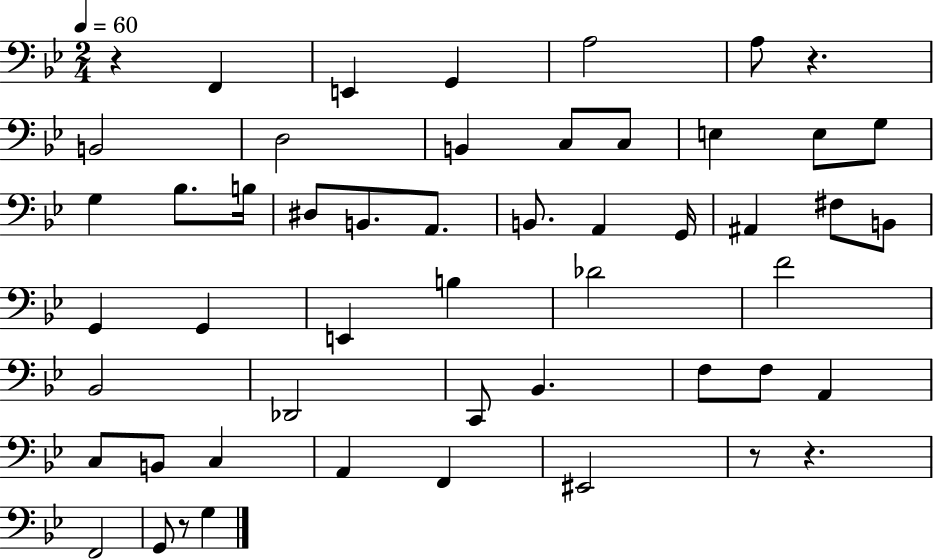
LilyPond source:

{
  \clef bass
  \numericTimeSignature
  \time 2/4
  \key bes \major
  \tempo 4 = 60
  r4 f,4 | e,4 g,4 | a2 | a8 r4. | \break b,2 | d2 | b,4 c8 c8 | e4 e8 g8 | \break g4 bes8. b16 | dis8 b,8. a,8. | b,8. a,4 g,16 | ais,4 fis8 b,8 | \break g,4 g,4 | e,4 b4 | des'2 | f'2 | \break bes,2 | des,2 | c,8 bes,4. | f8 f8 a,4 | \break c8 b,8 c4 | a,4 f,4 | eis,2 | r8 r4. | \break f,2 | g,8 r8 g4 | \bar "|."
}